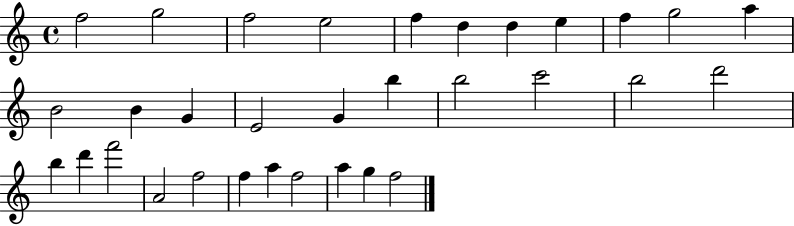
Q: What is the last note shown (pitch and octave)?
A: F5